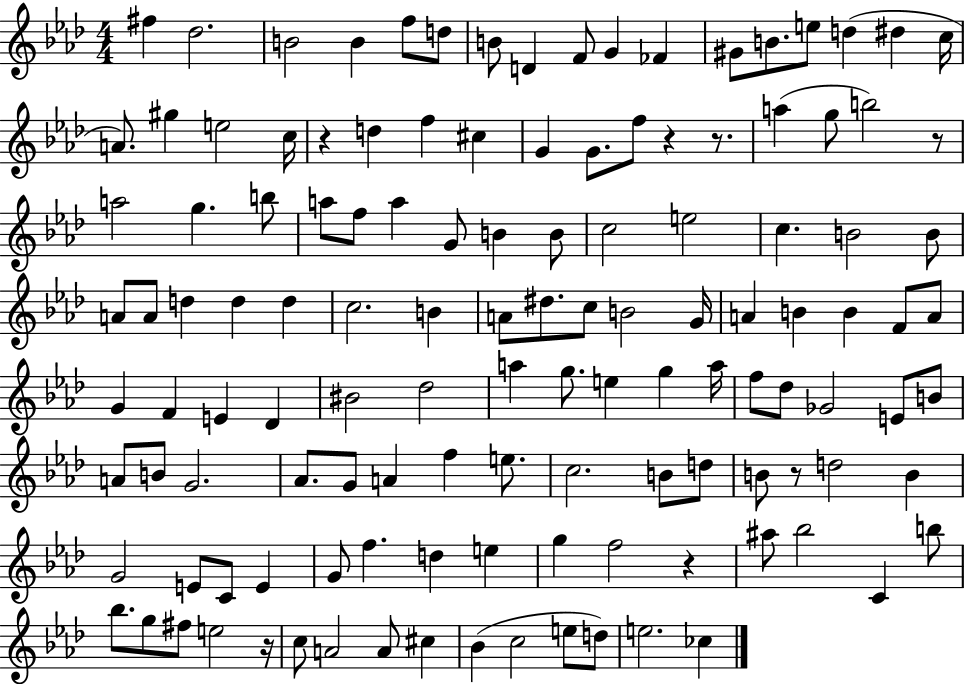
X:1
T:
M:4/4
L:1/8
K:Ab
^f2 d6 | =B4 =B2 f =d | =B =D2 F G2 _F2 | ^G =B3/2 =e (=d2 ^d2 c/2 |
=A3/2) ^g2 =e4 c/2 | z2 =d2 f2 ^c2 | G2 G3/2 f z2 z3/2 | (=a2 g =b4) z |
=a4 g3 =b | =a f =a2 G =B2 =B | c4 =e4 | c3 =B4 =B |
=A =A =d2 =d2 =d2 | c6 =B2 | =A ^d3/2 c =B4 G/2 | =A2 =B2 =B2 F =A |
G2 F2 =E2 D2 | ^B4 d4 | =a2 g3/2 =e2 g2 =a/2 | f d _G4 =E =B |
=A =B G6 | A3/2 G =A2 f2 =e3/2 | c6 =B =d | =B z =d4 =B2 |
G4 =E C =E2 | G f3 =d2 =e2 | g2 f4 z2 | ^a b4 C2 =b |
b3/2 g ^f =e4 z/2 | c =A4 =A ^c2 | (B2 c4 =e =d) | =e6 _c2 |]